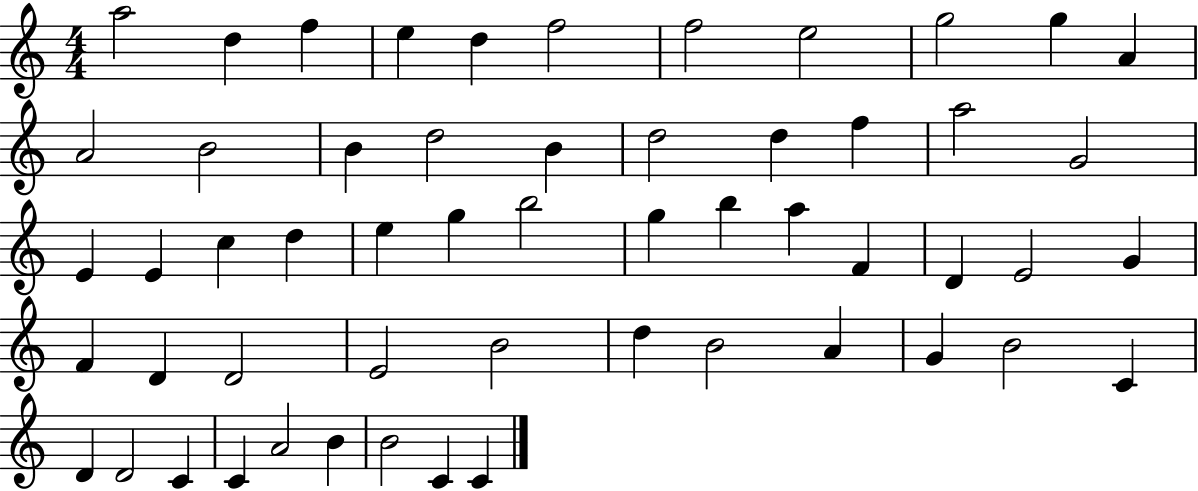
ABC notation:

X:1
T:
M:4/4
L:1/8
K:C
a4 d2 f2 | e2 d2 f4 | f4 e4 | g4 g2 A2 |
A4 B4 | B2 d4 B2 | d4 d2 f2 | a4 G4 |
E2 E2 c2 d2 | e2 g2 b4 | g2 b2 a2 F2 | D2 E4 G2 |
F2 D2 D4 | E4 B4 | d2 B4 A2 | G2 B4 C2 |
D2 D4 C2 | C2 A4 B2 | B4 C2 C2 |]